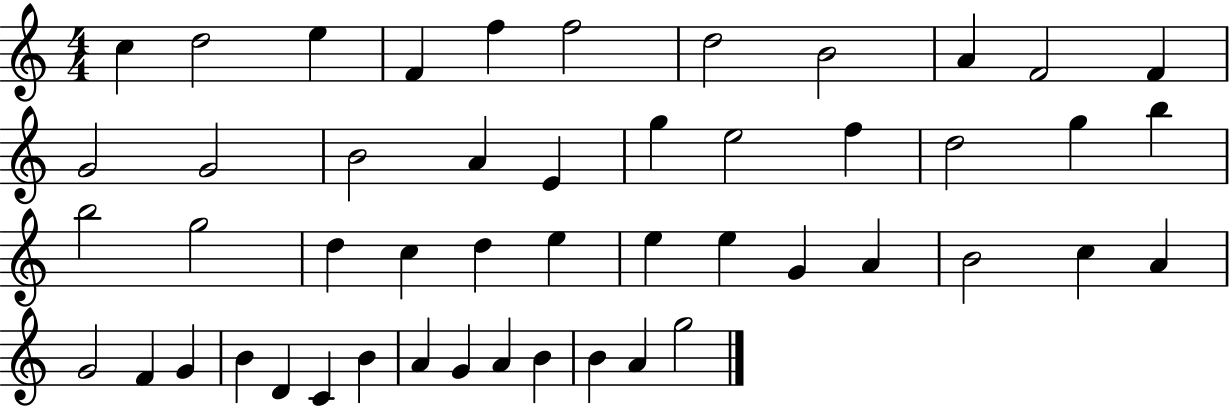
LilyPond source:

{
  \clef treble
  \numericTimeSignature
  \time 4/4
  \key c \major
  c''4 d''2 e''4 | f'4 f''4 f''2 | d''2 b'2 | a'4 f'2 f'4 | \break g'2 g'2 | b'2 a'4 e'4 | g''4 e''2 f''4 | d''2 g''4 b''4 | \break b''2 g''2 | d''4 c''4 d''4 e''4 | e''4 e''4 g'4 a'4 | b'2 c''4 a'4 | \break g'2 f'4 g'4 | b'4 d'4 c'4 b'4 | a'4 g'4 a'4 b'4 | b'4 a'4 g''2 | \break \bar "|."
}